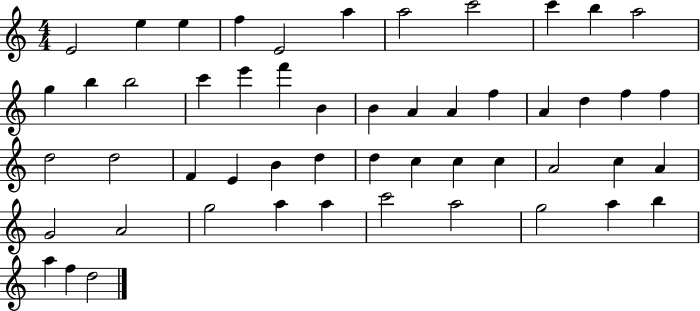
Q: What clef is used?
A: treble